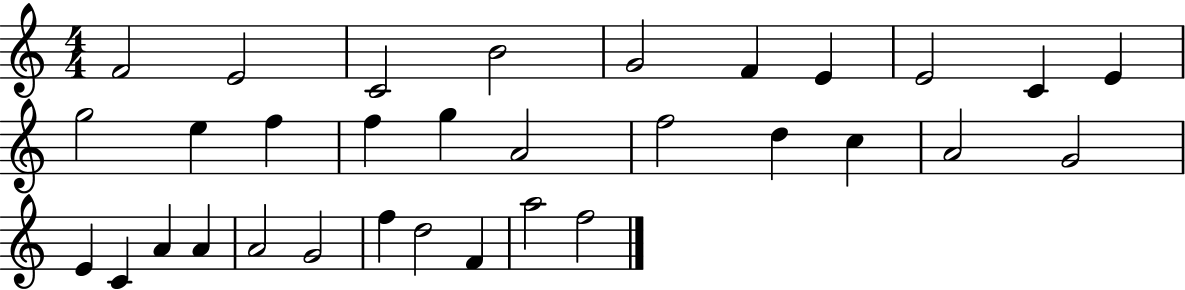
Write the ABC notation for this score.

X:1
T:
M:4/4
L:1/8
K:C
F4 E4 | C4 B4 | G4 F2 E2 | E4 C2 E2 |
g4 e2 f2 | f2 g2 A4 | f4 d2 c2 | A4 G4 |
E2 C2 A2 A2 | A4 G4 | f2 d4 F2 | a4 f4 |]